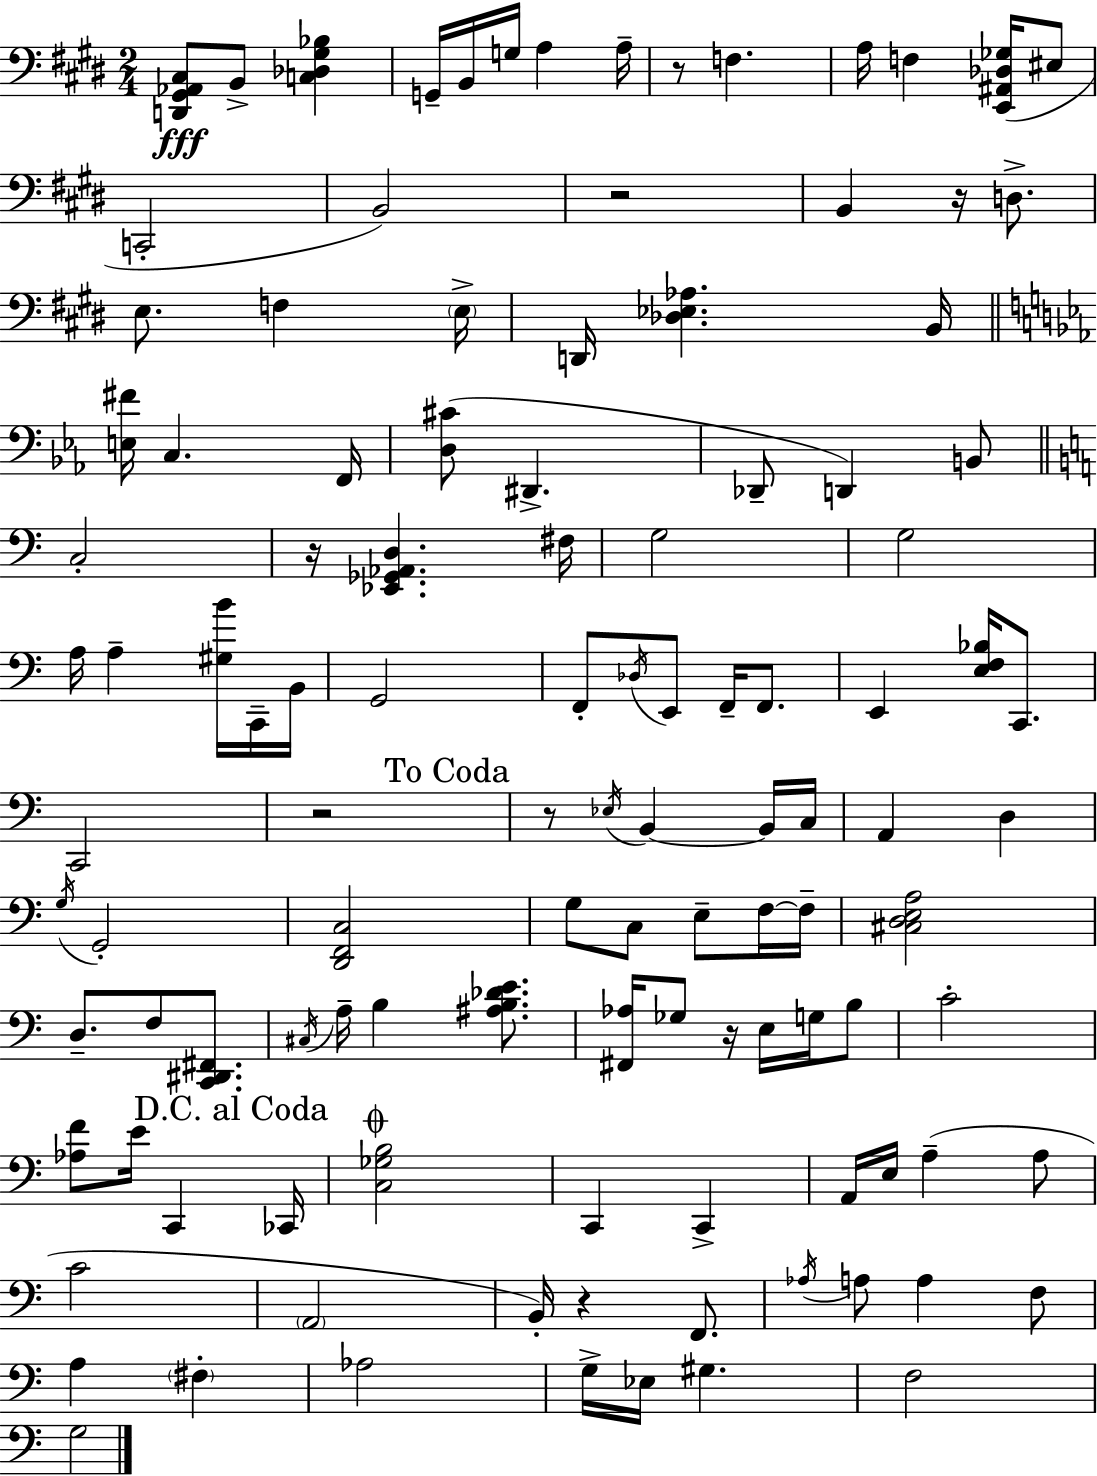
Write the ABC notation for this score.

X:1
T:
M:2/4
L:1/8
K:E clef=bass
!fff![=D,,G,,_A,,C,] !accent!B,, [=C,_D,G,_B,]2 | !tenuto!=G,,/2 B,,/2 =G,/2 A,2 !tenuto!A,/2 | z =F,3 | A,/2 =F,2 ([E,,^A,,_D,_G,]/2 ^E, |
.=C,,4 | B,,4) | z4 | B,,2 z/2 !accent!=D,3/2 |
E,3/2 =F,2 !accent!E,/2 | =D,,/2 [_D,_E,_A,]3 B,,/2 ||
K:Eb clef=bass
[=E,^F]/2 C,3 =F,,/2 | ([D,^C] !accent!^D,,3 | !tenuto!_D,, =D,,2) =B,, ||
K:Am clef=bass
.C,4 | z/2 [_E,,_G,,_A,,D,]3 ^F,/2 | G,4 | G,4 |
A,/2 !tenuto!A,2 [^G,B]/2 !tenuto!C,,/2 B,,/2 | G,,4 | .F,, {/_D,/2} E,, !tenuto!F,,/2 F,,3/2 | E,,2 [E,F,_B,]/2 C,,3/2 |
C,,4 | z4 "^To Coda"| z {/_E,/2} B,,2- B,,/2 C,/2 | A,,2 D,2 |
{/G,/2} .G,,4 | [D,,F,,C,]4 | G, C, !tenuto!E, F,/2- !tenuto!F,/2 | [^C,D,E,A,]4 |
!tenuto!D,3/2 F, [C,,^D,,^F,,]3/2 | {/^C,/2} !tenuto!A,/2 B,2 [^A,B,_DE]3/2 | [^F,,_A,]/2 _G, z/2 E,/2 =G,/2 B, | .C4 |
[_A,F] E/2 C,,2 _C,,/2 "^D.C. al Coda"| !coda![C,_G,B,]4 | C,,2 !accent!C,,2 | A,,/2 E,/2 (!tenuto!A,2 A, |
C4 | A,,4 | .B,,/2) z2 F,,3/2 | {/_A,/2} =A, =A,2 F, |
A,2 .^F,2 | _A,4 | !accent!G,/2 _E,/2 ^G,3 | F,4 |
G,4 |]